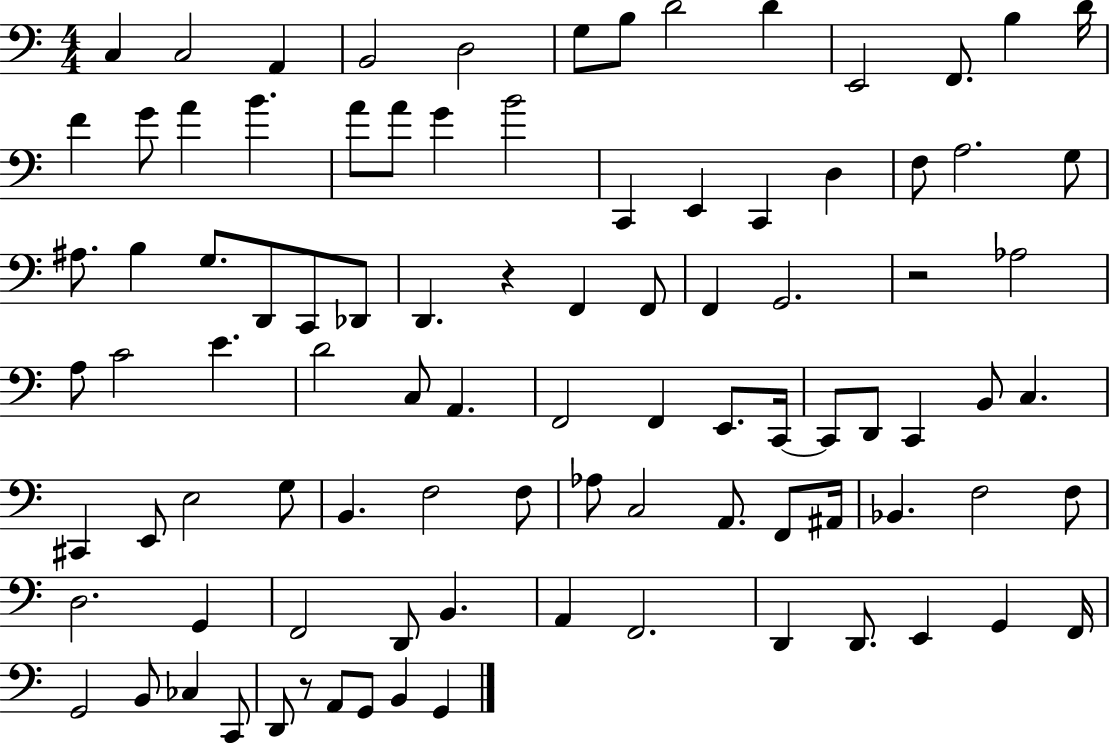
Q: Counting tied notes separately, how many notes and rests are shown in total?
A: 94